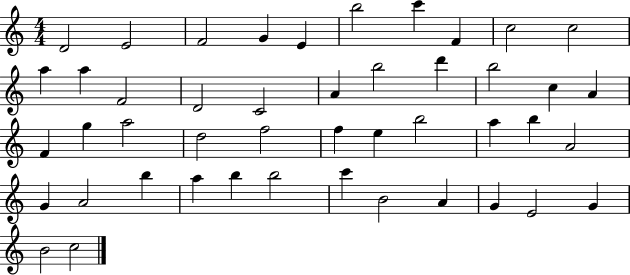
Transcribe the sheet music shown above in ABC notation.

X:1
T:
M:4/4
L:1/8
K:C
D4 E4 | F4 G2 E2 | b4 c'2 F2 | c4 c4 |
a2 a2 F4 | D4 C4 | A2 b4 d'2 | b4 c2 A2 |
F2 g2 a4 | d4 f4 | f2 e2 b4 | a2 b2 A4 |
G2 A4 b2 | a2 b2 b4 | c'2 B4 A2 | G2 E4 G2 |
B4 c4 |]